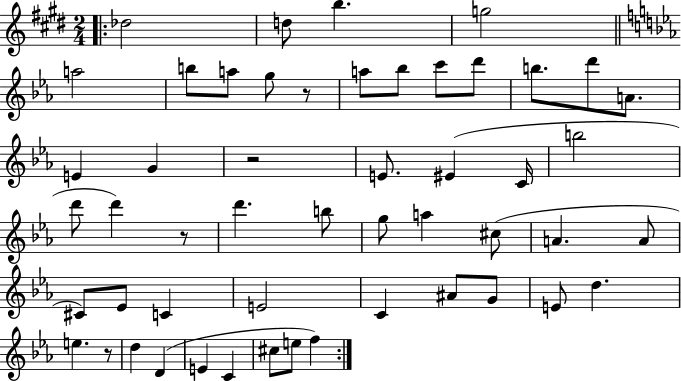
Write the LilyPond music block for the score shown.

{
  \clef treble
  \numericTimeSignature
  \time 2/4
  \key e \major
  \repeat volta 2 { \bar ".|:" des''2 | d''8 b''4. | g''2 | \bar "||" \break \key ees \major a''2 | b''8 a''8 g''8 r8 | a''8 bes''8 c'''8 d'''8 | b''8. d'''8 a'8. | \break e'4 g'4 | r2 | e'8. eis'4( c'16 | b''2 | \break d'''8 d'''4) r8 | d'''4. b''8 | g''8 a''4 cis''8( | a'4. a'8 | \break cis'8) ees'8 c'4 | e'2 | c'4 ais'8 g'8 | e'8 d''4. | \break e''4. r8 | d''4 d'4( | e'4 c'4 | cis''8 e''8 f''4) | \break }
}